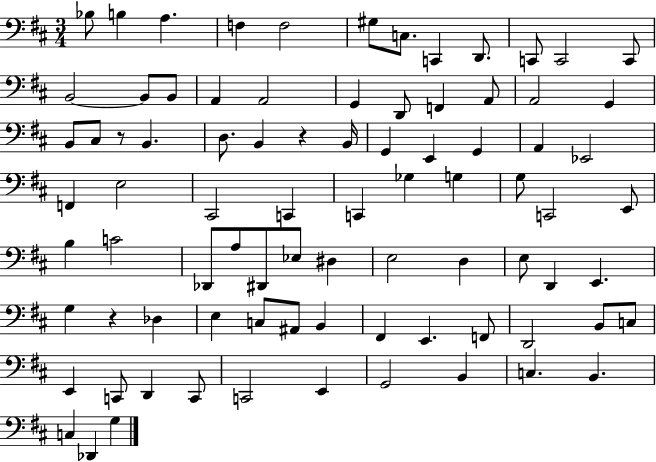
Bb3/e B3/q A3/q. F3/q F3/h G#3/e C3/e. C2/q D2/e. C2/e C2/h C2/e B2/h B2/e B2/e A2/q A2/h G2/q D2/e F2/q A2/e A2/h G2/q B2/e C#3/e R/e B2/q. D3/e. B2/q R/q B2/s G2/q E2/q G2/q A2/q Eb2/h F2/q E3/h C#2/h C2/q C2/q Gb3/q G3/q G3/e C2/h E2/e B3/q C4/h Db2/e A3/e D#2/e Eb3/e D#3/q E3/h D3/q E3/e D2/q E2/q. G3/q R/q Db3/q E3/q C3/e A#2/e B2/q F#2/q E2/q. F2/e D2/h B2/e C3/e E2/q C2/e D2/q C2/e C2/h E2/q G2/h B2/q C3/q. B2/q. C3/q Db2/q G3/q